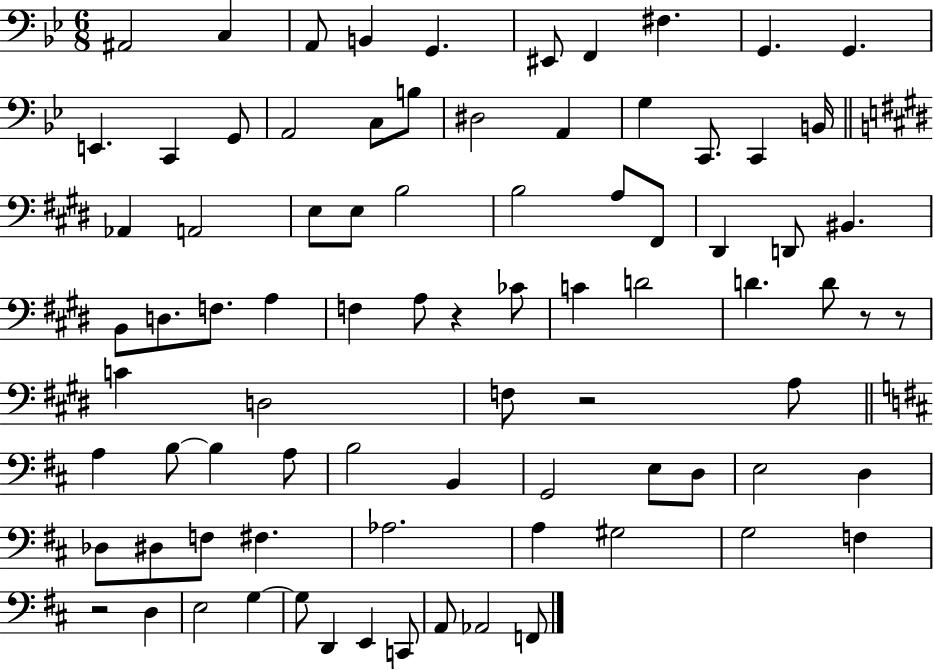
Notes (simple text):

A#2/h C3/q A2/e B2/q G2/q. E#2/e F2/q F#3/q. G2/q. G2/q. E2/q. C2/q G2/e A2/h C3/e B3/e D#3/h A2/q G3/q C2/e. C2/q B2/s Ab2/q A2/h E3/e E3/e B3/h B3/h A3/e F#2/e D#2/q D2/e B#2/q. B2/e D3/e. F3/e. A3/q F3/q A3/e R/q Cb4/e C4/q D4/h D4/q. D4/e R/e R/e C4/q D3/h F3/e R/h A3/e A3/q B3/e B3/q A3/e B3/h B2/q G2/h E3/e D3/e E3/h D3/q Db3/e D#3/e F3/e F#3/q. Ab3/h. A3/q G#3/h G3/h F3/q R/h D3/q E3/h G3/q G3/e D2/q E2/q C2/e A2/e Ab2/h F2/e